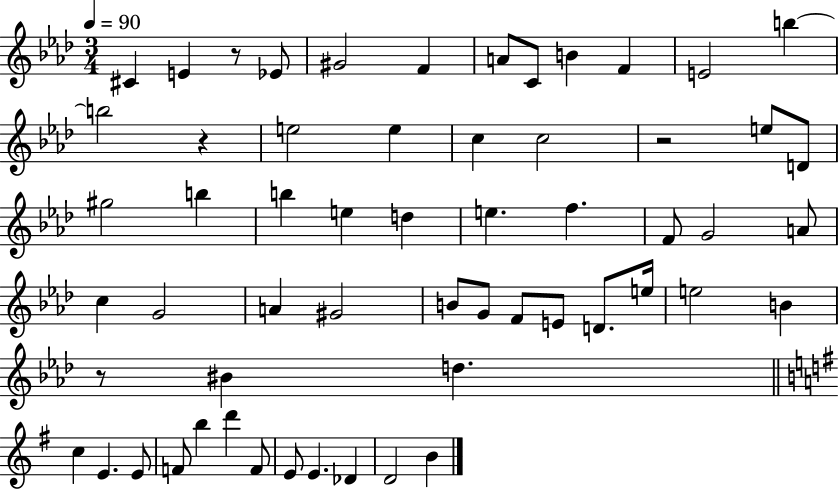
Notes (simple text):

C#4/q E4/q R/e Eb4/e G#4/h F4/q A4/e C4/e B4/q F4/q E4/h B5/q B5/h R/q E5/h E5/q C5/q C5/h R/h E5/e D4/e G#5/h B5/q B5/q E5/q D5/q E5/q. F5/q. F4/e G4/h A4/e C5/q G4/h A4/q G#4/h B4/e G4/e F4/e E4/e D4/e. E5/s E5/h B4/q R/e B#4/q D5/q. C5/q E4/q. E4/e F4/e B5/q D6/q F4/e E4/e E4/q. Db4/q D4/h B4/q